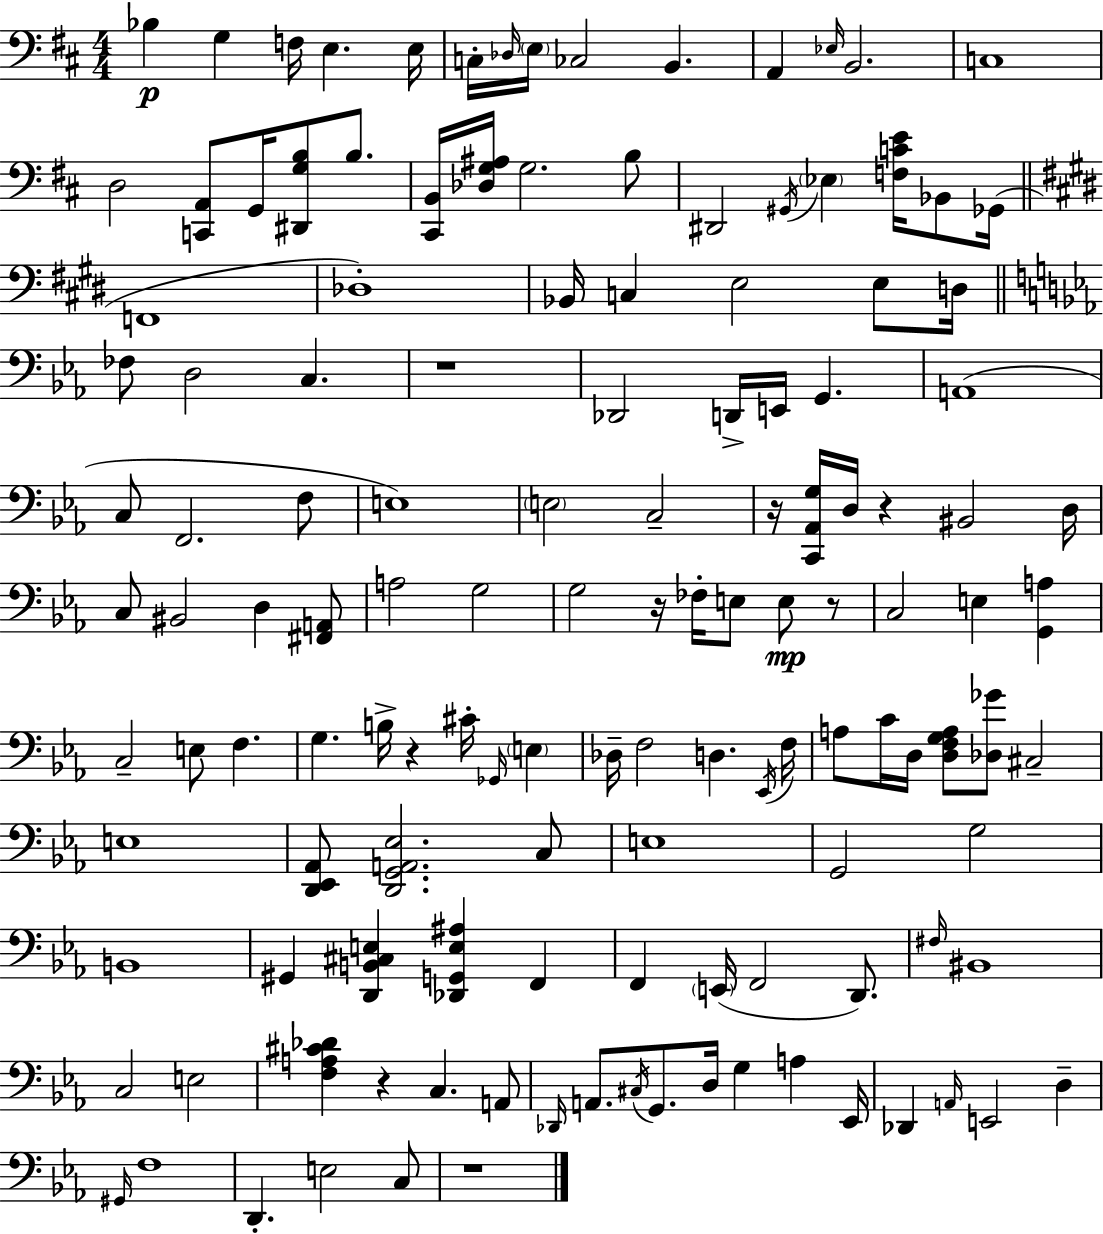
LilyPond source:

{
  \clef bass
  \numericTimeSignature
  \time 4/4
  \key d \major
  bes4\p g4 f16 e4. e16 | c16-. \grace { des16 } \parenthesize e16 ces2 b,4. | a,4 \grace { ees16 } b,2. | c1 | \break d2 <c, a,>8 g,16 <dis, g b>8 b8. | <cis, b,>16 <des g ais>16 g2. b8 | dis,2 \acciaccatura { gis,16 } \parenthesize ees4 <f c' e'>16 bes,8 ges,16( | \bar "||" \break \key e \major f,1 | des1-.) | bes,16 c4 e2 e8 d16 | \bar "||" \break \key ees \major fes8 d2 c4. | r1 | des,2 d,16-> e,16 g,4. | a,1( | \break c8 f,2. f8 | e1) | \parenthesize e2 c2-- | r16 <c, aes, g>16 d16 r4 bis,2 d16 | \break c8 bis,2 d4 <fis, a,>8 | a2 g2 | g2 r16 fes16-. e8 e8\mp r8 | c2 e4 <g, a>4 | \break c2-- e8 f4. | g4. b16-> r4 cis'16-. \grace { ges,16 } \parenthesize e4 | des16-- f2 d4. \acciaccatura { ees,16 } f16 | a8 c'16 d16 <d f g a>8 <des ges'>8 cis2-- | \break e1 | <d, ees, aes,>8 <d, g, a, ees>2. c8 | e1 | g,2 g2 | \break b,1 | gis,4 <d, b, cis e>4 <des, g, e ais>4 f,4 | f,4 \parenthesize e,16( f,2 d,8.) | \grace { fis16 } bis,1 | \break c2 e2 | <f a cis' des'>4 r4 c4. a,8 | \grace { des,16 } a,8. \acciaccatura { cis16 } g,8. d16 g4 a4 ees,16 | des,4 \grace { a,16 } e,2 d4-- | \break \grace { gis,16 } f1 | d,4.-. e2 c8 | r1 | \bar "|."
}